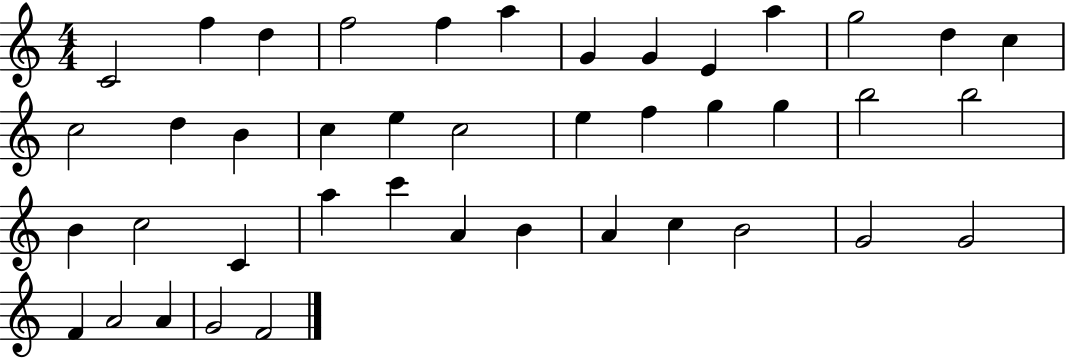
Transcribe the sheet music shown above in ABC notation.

X:1
T:
M:4/4
L:1/8
K:C
C4 f2 d2 | f4 f2 a2 | G2 G2 E2 a2 | g4 d2 c2 |
c4 d2 B2 | c2 e2 c4 | e2 f2 g2 g2 | b4 b4 |
B2 c4 C2 | a2 c'2 A2 B2 | A2 c2 B4 | G4 G4 |
F2 A4 A2 | G4 F4 |]